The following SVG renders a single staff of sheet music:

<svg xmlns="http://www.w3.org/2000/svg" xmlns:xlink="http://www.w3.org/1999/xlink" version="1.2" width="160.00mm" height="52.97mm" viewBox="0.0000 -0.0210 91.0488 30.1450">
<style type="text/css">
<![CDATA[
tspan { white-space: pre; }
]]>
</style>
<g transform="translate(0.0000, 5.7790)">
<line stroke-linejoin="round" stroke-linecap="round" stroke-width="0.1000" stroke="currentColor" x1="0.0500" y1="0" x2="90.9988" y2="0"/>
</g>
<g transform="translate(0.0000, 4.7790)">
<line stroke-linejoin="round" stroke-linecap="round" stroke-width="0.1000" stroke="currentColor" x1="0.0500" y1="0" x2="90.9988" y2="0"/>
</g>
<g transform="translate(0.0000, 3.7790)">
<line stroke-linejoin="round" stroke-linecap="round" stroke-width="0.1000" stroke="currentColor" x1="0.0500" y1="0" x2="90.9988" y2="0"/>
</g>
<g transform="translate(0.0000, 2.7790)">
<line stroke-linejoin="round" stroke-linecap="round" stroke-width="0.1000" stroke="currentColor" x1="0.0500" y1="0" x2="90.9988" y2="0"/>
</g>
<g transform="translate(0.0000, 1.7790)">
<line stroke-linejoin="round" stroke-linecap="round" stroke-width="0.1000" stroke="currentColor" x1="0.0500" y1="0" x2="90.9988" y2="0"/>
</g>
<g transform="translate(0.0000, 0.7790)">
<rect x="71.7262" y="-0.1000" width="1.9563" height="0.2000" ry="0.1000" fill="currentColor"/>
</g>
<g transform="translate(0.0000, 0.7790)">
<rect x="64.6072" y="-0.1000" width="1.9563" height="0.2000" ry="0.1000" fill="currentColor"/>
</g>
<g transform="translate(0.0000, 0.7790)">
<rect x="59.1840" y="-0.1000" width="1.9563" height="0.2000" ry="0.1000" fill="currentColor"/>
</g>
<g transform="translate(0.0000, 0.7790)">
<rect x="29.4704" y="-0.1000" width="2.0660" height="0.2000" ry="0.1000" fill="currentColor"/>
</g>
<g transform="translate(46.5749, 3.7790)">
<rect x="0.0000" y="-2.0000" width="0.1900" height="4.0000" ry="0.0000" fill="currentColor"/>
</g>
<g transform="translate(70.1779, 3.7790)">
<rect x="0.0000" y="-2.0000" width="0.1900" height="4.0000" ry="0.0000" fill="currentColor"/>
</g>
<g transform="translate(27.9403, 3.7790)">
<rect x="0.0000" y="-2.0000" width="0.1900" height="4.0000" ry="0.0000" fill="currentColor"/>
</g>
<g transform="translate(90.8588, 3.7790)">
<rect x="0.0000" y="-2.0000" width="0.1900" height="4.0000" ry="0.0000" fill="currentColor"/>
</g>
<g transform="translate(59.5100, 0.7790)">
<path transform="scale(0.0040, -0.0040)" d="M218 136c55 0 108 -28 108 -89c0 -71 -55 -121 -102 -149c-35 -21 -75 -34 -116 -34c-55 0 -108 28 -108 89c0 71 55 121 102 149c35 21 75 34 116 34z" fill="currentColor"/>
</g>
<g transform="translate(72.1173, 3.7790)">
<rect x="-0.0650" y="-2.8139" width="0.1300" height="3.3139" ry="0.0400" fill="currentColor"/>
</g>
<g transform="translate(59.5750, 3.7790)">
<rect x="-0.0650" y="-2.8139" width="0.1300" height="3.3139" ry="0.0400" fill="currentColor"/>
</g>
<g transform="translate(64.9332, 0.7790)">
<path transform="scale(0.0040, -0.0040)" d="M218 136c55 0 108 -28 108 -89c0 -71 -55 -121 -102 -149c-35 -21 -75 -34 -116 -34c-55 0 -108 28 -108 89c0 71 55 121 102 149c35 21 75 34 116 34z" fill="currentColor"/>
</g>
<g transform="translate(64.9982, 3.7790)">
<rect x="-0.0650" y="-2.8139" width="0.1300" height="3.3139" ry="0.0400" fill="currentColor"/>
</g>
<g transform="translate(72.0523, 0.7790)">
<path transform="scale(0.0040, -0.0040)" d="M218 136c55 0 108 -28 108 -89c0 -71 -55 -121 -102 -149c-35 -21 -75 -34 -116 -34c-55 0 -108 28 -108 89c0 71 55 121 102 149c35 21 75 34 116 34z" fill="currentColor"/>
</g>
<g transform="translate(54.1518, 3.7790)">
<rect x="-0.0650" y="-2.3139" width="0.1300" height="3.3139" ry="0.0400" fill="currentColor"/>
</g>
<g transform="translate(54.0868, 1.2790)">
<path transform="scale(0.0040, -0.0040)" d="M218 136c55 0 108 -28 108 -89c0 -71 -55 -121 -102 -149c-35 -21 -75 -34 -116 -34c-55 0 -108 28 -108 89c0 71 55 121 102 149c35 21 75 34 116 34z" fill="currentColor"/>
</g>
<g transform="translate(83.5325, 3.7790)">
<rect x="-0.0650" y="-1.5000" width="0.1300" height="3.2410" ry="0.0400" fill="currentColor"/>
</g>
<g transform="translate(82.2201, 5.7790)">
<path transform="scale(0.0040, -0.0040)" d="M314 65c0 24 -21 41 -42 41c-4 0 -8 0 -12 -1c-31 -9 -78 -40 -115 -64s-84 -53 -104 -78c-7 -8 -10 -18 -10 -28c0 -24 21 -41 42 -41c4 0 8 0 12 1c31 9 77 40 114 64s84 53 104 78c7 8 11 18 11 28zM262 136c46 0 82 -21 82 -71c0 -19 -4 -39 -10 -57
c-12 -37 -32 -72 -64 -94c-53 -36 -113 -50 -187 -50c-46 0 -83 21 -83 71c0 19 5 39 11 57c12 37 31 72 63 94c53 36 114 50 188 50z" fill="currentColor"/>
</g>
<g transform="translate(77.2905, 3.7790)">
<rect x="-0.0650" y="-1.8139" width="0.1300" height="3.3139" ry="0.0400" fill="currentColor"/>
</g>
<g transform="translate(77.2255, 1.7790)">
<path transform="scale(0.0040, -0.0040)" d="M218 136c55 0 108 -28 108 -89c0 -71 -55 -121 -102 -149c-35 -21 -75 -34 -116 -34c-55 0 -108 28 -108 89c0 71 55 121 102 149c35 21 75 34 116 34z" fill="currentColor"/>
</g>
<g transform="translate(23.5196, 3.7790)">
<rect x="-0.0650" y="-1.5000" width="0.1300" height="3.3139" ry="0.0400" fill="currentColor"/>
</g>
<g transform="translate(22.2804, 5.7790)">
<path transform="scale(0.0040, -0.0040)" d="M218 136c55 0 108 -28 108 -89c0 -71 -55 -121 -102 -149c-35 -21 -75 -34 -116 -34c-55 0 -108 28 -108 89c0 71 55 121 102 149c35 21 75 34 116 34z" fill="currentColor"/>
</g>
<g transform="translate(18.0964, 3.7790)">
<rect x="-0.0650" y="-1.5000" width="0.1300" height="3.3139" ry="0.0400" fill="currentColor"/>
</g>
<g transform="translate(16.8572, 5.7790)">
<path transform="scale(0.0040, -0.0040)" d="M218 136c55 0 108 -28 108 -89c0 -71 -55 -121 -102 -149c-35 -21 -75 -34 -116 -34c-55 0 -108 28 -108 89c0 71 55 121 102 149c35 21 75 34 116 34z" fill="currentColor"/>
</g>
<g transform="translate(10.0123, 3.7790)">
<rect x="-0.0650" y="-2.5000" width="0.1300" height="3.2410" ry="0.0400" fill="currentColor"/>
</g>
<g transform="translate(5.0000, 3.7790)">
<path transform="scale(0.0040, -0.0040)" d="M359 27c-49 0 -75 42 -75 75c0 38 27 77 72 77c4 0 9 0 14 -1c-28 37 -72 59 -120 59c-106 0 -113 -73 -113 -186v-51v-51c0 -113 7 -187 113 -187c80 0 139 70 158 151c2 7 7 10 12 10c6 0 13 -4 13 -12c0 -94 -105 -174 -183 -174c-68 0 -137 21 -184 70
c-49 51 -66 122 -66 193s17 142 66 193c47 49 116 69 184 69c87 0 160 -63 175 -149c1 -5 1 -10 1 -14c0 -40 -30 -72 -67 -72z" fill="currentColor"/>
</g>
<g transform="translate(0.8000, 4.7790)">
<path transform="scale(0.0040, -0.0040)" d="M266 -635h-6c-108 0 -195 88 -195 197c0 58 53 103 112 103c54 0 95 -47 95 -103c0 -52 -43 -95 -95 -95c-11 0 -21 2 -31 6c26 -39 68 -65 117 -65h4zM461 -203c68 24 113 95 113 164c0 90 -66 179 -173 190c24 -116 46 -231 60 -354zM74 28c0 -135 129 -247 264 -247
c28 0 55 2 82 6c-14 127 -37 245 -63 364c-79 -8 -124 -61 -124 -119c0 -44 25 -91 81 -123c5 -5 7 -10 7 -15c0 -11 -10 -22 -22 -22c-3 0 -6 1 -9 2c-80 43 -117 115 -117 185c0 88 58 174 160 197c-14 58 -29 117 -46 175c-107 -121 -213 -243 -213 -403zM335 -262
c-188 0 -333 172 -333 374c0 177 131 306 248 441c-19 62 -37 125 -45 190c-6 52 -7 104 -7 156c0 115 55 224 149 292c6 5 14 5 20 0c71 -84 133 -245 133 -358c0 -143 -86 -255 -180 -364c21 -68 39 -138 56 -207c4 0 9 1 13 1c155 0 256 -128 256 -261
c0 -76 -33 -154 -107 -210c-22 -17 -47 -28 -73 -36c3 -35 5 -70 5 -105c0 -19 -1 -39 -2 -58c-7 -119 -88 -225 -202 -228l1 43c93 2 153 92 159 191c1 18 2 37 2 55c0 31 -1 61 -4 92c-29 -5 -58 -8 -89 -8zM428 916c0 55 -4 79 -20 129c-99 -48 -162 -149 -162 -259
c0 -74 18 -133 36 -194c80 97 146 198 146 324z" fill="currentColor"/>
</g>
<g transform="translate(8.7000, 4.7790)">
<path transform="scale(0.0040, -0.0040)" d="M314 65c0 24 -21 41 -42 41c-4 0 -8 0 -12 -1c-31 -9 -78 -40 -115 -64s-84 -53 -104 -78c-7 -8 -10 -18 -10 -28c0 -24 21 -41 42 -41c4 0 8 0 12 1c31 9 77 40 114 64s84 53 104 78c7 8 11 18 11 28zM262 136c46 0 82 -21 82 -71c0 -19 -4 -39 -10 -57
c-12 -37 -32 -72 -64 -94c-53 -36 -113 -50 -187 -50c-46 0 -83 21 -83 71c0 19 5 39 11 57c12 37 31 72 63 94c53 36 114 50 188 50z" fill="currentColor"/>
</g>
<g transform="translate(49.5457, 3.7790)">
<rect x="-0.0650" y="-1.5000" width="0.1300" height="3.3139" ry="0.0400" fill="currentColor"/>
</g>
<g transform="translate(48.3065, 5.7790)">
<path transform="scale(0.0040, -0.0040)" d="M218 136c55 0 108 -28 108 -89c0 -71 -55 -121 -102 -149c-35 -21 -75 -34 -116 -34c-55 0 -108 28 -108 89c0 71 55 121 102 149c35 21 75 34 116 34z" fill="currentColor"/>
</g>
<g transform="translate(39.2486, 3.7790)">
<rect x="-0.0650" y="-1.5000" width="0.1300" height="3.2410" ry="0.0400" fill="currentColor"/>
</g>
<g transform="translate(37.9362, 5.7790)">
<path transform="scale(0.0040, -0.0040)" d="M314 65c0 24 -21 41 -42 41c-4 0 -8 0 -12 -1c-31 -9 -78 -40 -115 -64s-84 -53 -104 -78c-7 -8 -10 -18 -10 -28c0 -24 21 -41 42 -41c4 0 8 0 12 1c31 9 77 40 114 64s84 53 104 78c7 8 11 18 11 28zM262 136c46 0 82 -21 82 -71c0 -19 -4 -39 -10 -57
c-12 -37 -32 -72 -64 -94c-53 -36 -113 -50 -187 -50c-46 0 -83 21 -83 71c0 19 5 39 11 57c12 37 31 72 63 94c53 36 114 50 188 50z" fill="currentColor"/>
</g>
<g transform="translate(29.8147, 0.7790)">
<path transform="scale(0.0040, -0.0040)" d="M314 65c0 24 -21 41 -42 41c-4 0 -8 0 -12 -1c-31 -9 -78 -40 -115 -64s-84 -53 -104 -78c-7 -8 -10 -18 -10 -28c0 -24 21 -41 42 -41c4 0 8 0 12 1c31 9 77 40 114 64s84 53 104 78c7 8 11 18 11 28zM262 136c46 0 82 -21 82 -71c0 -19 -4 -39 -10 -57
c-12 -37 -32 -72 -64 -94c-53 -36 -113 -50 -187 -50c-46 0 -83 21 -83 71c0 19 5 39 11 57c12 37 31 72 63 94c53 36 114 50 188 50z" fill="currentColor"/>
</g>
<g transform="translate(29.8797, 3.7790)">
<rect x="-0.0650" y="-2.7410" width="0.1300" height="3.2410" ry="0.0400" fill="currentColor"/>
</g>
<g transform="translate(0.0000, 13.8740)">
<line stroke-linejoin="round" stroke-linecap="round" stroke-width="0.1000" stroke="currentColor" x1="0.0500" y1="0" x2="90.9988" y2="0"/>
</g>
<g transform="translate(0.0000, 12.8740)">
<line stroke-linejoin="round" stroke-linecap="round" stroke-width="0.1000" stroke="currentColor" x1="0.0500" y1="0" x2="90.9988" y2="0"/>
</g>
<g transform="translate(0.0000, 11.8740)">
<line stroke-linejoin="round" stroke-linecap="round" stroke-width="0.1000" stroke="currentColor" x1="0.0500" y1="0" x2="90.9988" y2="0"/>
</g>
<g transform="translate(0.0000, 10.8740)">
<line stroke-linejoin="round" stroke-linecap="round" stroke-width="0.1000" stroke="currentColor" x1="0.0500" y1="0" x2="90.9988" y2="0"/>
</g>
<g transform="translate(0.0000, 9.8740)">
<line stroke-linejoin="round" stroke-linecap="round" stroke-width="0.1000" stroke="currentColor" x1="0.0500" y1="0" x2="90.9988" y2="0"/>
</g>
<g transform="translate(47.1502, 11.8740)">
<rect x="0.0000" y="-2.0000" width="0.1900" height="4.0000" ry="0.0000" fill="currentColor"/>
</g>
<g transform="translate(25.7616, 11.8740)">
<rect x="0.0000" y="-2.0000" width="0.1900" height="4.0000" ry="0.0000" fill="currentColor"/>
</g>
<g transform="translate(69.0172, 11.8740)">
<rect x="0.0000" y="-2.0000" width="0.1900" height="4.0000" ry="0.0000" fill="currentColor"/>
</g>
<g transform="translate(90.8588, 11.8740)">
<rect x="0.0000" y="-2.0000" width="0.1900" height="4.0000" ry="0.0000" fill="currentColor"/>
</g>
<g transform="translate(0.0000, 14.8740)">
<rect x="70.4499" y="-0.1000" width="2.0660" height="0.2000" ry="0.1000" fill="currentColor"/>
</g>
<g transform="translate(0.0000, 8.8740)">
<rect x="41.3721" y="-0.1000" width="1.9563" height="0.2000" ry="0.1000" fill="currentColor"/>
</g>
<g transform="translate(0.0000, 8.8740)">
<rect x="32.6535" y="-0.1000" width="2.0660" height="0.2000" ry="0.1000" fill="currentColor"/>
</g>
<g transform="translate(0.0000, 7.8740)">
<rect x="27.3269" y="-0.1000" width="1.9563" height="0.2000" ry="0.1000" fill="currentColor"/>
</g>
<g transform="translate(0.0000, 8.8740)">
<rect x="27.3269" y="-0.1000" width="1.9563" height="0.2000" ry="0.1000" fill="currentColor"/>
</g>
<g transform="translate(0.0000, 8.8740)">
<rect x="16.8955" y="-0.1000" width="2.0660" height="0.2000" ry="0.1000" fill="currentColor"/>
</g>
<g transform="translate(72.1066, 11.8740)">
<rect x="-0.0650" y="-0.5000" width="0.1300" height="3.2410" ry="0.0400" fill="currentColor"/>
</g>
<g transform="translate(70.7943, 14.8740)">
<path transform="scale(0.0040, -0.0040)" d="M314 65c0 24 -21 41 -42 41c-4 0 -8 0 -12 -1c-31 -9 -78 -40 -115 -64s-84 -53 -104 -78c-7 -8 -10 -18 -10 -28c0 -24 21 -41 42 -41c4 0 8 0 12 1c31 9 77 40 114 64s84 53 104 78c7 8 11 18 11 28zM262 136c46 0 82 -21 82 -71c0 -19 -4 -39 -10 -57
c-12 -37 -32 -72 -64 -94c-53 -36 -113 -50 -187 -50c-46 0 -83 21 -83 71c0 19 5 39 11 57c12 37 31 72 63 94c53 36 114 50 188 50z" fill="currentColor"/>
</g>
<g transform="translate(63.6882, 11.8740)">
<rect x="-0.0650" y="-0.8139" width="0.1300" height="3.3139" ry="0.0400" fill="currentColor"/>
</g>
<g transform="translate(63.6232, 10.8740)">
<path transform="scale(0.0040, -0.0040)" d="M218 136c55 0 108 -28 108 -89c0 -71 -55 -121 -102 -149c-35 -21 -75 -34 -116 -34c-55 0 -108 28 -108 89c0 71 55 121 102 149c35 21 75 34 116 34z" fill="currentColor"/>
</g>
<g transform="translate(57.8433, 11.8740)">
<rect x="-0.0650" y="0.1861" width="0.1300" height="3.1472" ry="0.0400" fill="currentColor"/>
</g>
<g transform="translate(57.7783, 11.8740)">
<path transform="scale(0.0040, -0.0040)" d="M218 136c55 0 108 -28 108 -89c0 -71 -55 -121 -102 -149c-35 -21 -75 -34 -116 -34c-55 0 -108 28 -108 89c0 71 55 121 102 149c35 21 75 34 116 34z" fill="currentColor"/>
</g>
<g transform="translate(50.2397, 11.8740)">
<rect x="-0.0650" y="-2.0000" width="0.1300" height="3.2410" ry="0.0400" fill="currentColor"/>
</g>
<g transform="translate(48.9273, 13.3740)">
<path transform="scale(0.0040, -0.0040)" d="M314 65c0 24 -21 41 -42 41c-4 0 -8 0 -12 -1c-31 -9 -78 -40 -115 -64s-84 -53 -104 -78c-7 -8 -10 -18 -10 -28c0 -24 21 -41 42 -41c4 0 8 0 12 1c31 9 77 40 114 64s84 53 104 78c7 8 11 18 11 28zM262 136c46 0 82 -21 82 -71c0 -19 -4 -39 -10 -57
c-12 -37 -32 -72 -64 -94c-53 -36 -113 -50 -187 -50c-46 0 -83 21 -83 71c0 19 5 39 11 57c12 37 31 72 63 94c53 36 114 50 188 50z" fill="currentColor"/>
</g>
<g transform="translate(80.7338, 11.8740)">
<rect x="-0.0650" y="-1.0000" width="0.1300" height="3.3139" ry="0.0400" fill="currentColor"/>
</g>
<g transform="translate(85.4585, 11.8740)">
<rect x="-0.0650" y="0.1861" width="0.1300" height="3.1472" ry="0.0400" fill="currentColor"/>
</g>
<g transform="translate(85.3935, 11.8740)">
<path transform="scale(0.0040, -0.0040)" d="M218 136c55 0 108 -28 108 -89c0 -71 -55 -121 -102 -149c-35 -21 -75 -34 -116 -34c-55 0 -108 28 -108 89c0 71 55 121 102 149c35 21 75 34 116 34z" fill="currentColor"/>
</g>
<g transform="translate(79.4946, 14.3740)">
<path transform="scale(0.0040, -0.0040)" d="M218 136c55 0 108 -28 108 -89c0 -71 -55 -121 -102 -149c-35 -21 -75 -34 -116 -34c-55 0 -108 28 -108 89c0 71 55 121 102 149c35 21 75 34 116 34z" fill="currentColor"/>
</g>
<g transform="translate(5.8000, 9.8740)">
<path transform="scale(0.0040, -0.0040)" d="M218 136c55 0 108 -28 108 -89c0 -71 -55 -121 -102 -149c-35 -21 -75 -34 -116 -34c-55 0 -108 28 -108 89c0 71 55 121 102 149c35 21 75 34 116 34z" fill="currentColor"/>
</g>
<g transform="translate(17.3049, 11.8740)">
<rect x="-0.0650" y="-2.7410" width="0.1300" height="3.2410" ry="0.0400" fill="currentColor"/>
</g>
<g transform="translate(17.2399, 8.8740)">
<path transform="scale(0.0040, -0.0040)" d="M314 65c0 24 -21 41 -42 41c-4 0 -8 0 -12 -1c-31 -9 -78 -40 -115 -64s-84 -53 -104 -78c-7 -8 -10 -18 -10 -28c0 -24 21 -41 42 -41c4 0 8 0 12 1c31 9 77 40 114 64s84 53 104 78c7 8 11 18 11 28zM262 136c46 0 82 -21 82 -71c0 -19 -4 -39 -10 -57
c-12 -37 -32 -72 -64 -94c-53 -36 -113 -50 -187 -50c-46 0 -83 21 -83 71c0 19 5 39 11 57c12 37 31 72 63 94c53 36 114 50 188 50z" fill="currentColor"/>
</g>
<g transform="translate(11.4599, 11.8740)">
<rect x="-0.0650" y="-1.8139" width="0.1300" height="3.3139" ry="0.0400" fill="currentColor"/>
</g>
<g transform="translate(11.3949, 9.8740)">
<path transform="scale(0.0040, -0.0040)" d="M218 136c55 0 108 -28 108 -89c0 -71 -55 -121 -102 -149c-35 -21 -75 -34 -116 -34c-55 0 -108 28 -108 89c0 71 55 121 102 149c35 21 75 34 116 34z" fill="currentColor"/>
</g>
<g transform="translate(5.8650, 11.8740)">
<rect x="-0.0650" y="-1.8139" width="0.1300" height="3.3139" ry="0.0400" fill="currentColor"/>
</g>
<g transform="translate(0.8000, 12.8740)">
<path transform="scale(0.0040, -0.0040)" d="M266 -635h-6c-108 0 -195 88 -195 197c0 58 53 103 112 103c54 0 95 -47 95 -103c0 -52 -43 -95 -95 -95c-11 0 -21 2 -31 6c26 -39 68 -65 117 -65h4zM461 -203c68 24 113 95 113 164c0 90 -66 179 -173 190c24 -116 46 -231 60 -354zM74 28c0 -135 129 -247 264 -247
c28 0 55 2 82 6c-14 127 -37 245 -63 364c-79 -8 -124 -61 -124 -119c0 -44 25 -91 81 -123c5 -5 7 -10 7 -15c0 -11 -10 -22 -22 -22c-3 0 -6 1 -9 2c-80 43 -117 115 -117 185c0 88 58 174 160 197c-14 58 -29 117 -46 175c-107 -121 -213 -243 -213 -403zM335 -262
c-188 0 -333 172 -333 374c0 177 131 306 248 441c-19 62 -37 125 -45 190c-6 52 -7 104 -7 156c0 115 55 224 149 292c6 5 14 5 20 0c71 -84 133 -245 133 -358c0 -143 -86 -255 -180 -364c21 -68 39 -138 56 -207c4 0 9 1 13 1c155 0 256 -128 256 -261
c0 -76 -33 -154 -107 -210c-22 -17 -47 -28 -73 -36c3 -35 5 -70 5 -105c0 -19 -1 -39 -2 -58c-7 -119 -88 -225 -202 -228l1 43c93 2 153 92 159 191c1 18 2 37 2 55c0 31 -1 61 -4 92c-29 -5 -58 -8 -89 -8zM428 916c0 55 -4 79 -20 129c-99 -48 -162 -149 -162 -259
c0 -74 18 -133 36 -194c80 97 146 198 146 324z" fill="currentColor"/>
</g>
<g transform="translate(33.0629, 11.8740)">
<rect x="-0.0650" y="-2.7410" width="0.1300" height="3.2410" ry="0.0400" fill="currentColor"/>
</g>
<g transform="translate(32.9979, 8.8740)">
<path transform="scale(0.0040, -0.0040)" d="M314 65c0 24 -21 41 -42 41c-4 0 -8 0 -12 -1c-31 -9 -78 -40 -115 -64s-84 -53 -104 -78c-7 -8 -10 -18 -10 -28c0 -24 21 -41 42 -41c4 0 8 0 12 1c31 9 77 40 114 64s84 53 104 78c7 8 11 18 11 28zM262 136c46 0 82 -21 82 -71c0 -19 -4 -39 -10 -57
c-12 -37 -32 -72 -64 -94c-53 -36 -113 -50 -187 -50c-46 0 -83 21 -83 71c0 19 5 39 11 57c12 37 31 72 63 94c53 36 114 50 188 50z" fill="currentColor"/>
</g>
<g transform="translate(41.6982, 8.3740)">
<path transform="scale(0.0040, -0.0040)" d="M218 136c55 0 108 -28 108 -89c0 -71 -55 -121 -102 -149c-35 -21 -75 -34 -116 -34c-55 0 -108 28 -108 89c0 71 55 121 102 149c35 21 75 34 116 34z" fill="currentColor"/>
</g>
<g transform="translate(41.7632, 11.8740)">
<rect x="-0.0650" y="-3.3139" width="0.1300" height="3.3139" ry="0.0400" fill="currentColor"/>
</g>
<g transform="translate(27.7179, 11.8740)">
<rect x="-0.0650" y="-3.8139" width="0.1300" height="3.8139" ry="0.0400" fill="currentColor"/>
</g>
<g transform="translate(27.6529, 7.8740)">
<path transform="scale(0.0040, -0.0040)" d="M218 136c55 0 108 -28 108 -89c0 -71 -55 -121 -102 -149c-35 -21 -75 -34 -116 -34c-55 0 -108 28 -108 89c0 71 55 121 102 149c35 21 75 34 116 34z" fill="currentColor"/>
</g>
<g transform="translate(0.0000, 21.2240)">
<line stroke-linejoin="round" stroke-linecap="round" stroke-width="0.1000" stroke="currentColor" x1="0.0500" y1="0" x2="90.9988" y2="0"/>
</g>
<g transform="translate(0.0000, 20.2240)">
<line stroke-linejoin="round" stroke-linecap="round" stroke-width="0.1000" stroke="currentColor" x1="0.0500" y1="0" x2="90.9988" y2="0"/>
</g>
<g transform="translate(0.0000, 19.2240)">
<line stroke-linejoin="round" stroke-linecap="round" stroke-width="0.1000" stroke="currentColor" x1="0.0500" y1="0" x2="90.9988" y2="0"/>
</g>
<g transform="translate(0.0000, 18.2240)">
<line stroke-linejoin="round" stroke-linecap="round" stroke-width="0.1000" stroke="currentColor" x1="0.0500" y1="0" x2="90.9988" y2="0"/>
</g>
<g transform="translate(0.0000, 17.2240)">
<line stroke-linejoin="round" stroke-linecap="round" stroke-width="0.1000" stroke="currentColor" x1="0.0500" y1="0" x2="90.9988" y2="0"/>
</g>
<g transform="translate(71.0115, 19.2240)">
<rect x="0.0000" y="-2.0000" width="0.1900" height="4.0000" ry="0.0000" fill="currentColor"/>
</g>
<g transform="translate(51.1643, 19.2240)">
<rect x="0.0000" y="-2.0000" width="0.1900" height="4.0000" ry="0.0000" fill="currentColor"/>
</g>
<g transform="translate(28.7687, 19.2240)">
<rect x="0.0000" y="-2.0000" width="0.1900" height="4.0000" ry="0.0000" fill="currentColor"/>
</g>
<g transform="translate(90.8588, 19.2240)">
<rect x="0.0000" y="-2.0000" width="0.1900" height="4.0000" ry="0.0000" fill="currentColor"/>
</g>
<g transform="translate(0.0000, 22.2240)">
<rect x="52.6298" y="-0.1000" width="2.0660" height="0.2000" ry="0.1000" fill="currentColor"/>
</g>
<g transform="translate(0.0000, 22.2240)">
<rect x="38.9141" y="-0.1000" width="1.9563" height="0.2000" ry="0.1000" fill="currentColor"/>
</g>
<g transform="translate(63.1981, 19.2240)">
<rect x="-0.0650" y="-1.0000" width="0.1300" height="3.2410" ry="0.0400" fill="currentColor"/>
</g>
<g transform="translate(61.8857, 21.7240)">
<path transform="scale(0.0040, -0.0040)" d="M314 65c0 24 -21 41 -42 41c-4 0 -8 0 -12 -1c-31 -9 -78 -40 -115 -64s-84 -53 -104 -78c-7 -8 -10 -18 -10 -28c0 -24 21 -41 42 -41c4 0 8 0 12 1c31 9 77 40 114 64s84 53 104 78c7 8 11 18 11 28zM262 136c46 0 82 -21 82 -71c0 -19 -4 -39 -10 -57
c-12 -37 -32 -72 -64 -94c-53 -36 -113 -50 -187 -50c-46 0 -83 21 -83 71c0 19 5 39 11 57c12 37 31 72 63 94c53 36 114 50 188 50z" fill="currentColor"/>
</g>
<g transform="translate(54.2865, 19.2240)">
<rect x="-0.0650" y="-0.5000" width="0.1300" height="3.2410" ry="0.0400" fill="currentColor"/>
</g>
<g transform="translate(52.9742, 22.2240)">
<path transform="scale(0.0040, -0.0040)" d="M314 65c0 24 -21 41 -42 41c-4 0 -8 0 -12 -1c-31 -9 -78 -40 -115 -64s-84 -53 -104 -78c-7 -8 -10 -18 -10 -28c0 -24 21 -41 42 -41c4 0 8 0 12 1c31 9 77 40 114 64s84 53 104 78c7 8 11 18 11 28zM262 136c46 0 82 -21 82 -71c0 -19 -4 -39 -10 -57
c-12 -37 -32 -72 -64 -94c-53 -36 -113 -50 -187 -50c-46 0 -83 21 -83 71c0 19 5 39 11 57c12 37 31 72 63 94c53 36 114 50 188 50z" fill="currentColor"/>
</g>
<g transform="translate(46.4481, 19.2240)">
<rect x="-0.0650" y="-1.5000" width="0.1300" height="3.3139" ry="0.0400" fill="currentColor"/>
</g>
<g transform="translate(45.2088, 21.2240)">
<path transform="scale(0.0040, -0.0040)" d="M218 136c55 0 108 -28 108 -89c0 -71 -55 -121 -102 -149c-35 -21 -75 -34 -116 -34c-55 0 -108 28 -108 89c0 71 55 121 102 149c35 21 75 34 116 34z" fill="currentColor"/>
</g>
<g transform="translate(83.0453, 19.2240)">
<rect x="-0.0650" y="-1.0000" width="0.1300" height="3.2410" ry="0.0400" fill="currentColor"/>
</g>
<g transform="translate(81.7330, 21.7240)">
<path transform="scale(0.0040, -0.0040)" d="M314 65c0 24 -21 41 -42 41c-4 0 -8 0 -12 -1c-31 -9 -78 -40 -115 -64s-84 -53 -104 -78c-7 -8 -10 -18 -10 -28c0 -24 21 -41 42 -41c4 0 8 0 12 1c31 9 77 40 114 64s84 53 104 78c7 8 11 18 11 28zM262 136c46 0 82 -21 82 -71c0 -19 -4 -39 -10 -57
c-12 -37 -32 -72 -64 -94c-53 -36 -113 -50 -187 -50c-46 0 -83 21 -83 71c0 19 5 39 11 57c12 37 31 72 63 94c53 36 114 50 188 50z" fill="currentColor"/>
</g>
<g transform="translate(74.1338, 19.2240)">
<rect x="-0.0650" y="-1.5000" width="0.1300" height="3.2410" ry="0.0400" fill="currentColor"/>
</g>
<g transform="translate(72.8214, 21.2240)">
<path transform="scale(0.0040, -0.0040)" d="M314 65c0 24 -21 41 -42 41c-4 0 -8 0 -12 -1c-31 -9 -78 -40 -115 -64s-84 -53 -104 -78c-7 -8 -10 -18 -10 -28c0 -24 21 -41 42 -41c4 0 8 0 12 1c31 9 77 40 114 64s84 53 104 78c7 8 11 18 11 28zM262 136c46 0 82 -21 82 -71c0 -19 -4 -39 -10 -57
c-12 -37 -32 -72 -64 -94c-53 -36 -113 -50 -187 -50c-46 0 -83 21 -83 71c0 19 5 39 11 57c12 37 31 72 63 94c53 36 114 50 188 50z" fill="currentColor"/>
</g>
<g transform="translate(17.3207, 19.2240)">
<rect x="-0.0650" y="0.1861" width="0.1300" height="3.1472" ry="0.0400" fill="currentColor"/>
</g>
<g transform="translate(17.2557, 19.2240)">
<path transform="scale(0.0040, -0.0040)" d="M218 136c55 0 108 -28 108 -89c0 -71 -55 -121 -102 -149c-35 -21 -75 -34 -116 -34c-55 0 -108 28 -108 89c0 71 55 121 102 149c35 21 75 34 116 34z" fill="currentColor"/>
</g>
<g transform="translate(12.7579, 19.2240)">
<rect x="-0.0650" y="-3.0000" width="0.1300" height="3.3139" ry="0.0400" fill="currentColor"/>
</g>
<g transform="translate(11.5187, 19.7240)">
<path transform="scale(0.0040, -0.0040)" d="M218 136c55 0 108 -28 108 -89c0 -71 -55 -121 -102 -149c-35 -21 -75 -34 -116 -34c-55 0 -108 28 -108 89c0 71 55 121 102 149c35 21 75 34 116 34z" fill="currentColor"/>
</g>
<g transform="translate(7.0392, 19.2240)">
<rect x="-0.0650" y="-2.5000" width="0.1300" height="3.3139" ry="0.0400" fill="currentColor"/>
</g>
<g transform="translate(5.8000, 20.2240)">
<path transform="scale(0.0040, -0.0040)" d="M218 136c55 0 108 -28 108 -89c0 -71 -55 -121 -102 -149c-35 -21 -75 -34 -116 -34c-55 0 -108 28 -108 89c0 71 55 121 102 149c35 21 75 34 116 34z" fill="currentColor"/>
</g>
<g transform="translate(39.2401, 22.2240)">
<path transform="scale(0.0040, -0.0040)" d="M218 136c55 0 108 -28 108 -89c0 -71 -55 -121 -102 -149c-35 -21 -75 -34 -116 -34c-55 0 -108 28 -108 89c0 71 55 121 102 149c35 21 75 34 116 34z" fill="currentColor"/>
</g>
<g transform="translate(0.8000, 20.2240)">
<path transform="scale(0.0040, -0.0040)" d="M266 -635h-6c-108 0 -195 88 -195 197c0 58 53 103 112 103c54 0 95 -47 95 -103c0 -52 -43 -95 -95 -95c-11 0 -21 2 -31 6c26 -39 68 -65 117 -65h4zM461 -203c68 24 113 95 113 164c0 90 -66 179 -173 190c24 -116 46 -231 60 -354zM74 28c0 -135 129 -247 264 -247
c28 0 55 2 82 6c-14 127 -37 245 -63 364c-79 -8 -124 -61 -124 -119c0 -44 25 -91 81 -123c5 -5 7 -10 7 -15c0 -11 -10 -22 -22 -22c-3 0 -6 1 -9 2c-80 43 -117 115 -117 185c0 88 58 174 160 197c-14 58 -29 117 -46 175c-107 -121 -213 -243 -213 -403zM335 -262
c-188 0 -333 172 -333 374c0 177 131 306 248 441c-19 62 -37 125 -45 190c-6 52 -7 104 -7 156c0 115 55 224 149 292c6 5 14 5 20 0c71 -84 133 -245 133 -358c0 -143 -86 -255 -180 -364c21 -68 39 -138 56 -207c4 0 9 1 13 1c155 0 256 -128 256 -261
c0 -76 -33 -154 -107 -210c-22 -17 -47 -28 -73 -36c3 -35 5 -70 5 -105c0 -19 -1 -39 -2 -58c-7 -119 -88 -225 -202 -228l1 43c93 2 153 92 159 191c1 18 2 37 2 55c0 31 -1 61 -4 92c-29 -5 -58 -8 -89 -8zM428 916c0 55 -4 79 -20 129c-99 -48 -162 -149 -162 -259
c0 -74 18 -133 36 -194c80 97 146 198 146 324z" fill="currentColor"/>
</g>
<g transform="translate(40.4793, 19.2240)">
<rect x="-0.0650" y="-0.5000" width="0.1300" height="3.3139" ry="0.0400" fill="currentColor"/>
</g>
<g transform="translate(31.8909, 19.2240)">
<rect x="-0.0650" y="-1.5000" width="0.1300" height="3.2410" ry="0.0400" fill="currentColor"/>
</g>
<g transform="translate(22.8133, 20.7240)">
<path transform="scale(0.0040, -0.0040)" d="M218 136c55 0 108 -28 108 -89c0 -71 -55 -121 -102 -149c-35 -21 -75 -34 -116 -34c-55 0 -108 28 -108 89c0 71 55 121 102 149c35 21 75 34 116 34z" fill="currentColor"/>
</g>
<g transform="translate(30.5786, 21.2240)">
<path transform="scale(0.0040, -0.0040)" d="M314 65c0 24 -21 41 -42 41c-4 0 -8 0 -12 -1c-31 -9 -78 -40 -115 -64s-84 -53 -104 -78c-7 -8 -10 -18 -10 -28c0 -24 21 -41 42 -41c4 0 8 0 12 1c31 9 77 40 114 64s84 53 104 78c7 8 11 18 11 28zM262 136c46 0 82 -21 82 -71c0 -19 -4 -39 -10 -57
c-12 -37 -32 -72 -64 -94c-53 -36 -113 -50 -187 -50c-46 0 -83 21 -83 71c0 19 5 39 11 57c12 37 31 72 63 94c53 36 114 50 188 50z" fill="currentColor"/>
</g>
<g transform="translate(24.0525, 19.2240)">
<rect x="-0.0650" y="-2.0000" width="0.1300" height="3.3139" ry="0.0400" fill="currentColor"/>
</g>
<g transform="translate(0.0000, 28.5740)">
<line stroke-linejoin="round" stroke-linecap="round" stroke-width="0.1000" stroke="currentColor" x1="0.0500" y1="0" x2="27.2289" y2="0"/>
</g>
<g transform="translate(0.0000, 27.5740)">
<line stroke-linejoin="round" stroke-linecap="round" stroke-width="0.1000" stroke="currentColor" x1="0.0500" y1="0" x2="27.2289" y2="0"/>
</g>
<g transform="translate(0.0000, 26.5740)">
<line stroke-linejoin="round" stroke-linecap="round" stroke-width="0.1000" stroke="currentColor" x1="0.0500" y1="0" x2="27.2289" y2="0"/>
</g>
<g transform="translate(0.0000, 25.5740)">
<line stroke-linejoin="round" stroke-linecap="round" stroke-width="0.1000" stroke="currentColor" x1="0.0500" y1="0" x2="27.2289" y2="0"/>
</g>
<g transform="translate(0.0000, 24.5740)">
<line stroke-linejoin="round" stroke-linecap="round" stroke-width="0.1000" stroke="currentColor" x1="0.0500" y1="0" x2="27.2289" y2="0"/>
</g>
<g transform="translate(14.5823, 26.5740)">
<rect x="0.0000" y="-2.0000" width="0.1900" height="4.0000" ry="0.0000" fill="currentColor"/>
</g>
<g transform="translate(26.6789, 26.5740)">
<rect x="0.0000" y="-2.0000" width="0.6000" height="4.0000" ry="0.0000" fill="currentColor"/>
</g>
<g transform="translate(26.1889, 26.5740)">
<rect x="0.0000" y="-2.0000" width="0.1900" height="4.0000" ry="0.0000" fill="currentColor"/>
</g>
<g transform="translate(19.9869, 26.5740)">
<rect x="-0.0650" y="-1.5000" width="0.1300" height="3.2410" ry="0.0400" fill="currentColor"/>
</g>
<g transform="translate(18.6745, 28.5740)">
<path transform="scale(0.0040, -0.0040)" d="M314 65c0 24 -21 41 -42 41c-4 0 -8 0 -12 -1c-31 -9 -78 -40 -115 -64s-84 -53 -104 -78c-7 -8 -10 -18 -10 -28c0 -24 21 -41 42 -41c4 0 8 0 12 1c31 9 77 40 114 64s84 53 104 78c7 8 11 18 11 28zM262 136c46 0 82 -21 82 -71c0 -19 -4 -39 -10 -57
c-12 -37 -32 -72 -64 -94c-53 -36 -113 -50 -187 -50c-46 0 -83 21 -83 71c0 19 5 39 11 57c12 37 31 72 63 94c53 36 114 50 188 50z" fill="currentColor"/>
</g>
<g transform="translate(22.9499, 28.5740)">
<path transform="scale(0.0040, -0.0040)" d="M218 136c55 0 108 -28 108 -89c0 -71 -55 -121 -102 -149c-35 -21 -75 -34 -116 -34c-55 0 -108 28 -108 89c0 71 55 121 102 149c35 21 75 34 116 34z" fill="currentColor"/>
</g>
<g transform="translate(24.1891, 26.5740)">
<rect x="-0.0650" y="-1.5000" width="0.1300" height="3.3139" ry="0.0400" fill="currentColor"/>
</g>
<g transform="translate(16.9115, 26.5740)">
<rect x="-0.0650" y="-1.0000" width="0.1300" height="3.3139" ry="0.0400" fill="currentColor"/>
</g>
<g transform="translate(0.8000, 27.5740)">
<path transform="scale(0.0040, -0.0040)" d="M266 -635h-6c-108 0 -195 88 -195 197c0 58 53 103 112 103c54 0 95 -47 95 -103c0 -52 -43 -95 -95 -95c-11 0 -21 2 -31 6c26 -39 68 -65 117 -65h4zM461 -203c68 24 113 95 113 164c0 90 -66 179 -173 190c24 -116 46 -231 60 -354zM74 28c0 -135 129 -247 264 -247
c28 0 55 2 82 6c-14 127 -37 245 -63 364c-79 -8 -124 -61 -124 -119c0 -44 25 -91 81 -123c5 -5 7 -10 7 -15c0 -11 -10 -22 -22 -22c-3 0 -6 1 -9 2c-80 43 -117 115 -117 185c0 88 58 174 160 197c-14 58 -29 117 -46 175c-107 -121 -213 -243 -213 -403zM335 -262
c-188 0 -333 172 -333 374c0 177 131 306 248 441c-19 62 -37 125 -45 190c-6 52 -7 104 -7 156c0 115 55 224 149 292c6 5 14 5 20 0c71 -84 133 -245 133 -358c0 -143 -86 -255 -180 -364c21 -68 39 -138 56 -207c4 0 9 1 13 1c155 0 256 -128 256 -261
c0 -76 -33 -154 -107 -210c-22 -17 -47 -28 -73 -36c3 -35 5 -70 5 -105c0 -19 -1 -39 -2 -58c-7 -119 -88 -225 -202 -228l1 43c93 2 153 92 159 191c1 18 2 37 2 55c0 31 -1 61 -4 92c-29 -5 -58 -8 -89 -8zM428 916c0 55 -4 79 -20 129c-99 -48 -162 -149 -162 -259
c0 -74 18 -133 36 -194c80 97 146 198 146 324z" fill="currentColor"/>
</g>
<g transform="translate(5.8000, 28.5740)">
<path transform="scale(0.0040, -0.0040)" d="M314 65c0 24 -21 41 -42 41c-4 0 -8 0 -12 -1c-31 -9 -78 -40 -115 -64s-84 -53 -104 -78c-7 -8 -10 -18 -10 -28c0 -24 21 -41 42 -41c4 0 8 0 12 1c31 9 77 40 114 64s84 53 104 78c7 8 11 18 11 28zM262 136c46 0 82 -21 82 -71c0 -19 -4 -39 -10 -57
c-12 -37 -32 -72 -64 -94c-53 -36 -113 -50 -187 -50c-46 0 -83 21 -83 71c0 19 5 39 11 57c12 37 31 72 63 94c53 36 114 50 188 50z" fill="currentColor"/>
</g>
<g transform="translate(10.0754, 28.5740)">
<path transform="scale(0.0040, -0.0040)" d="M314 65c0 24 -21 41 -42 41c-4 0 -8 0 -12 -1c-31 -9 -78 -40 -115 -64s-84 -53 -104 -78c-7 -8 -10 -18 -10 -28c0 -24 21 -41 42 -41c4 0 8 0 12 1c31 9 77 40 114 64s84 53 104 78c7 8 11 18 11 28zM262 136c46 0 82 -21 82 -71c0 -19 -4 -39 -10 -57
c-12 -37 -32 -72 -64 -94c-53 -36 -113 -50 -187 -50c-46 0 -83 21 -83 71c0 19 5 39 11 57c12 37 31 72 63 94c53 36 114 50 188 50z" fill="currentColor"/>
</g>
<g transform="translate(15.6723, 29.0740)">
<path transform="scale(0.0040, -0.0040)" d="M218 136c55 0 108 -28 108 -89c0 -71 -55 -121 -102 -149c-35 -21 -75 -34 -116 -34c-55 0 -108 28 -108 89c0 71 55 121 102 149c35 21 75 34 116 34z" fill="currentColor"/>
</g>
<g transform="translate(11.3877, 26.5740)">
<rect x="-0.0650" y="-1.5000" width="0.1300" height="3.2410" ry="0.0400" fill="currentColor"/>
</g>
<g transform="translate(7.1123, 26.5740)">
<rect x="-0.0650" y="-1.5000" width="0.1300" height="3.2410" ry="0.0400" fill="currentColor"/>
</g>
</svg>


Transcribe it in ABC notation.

X:1
T:
M:C
L:1/8
K:C
G4 E2 E2 | a4 E4 | E2 g2 a2 a2 | a2 f2 E4 |
f2 f2 a4 | c'2 a4 b2 | F4 B2 d2 | C4 D2 B2 |
G2 A2 B2 F2 | E4 C2 E2 | C4 D4 | E4 D4 |
E4 E4 | D2 E4 E2 |]